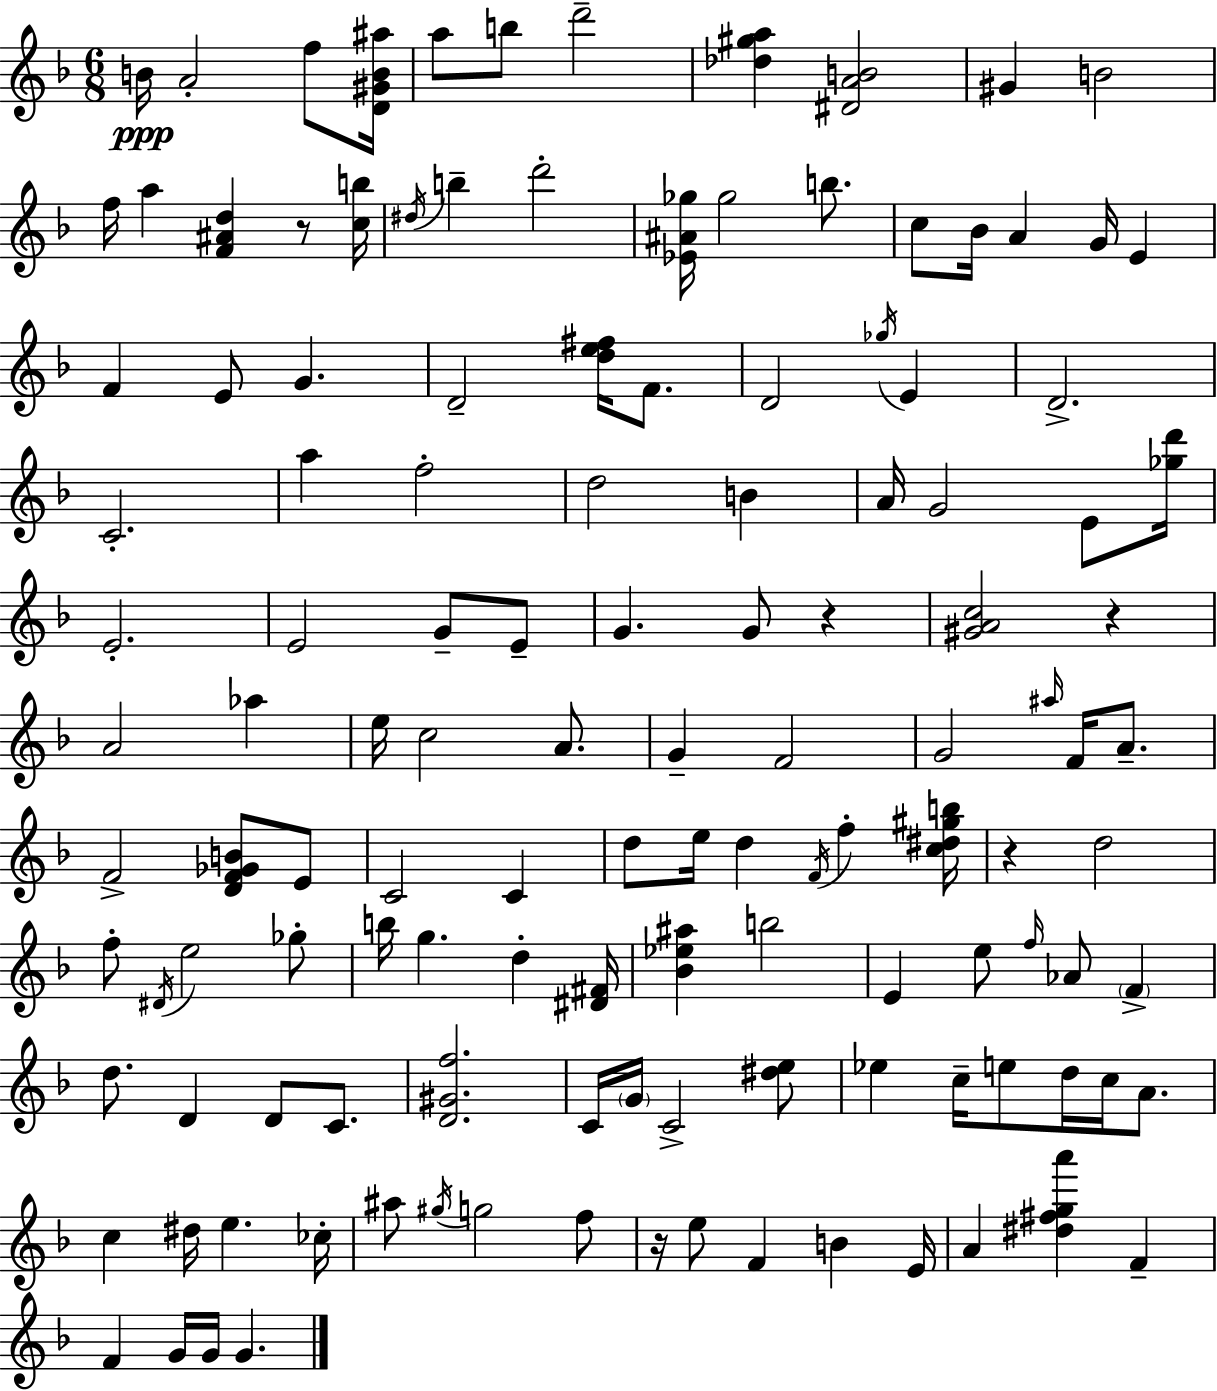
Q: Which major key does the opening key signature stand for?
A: F major